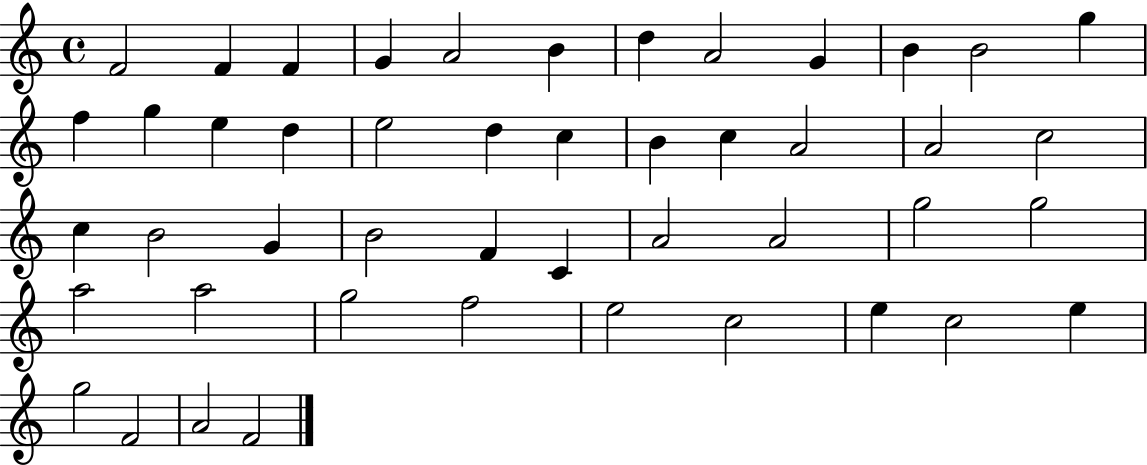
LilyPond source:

{
  \clef treble
  \time 4/4
  \defaultTimeSignature
  \key c \major
  f'2 f'4 f'4 | g'4 a'2 b'4 | d''4 a'2 g'4 | b'4 b'2 g''4 | \break f''4 g''4 e''4 d''4 | e''2 d''4 c''4 | b'4 c''4 a'2 | a'2 c''2 | \break c''4 b'2 g'4 | b'2 f'4 c'4 | a'2 a'2 | g''2 g''2 | \break a''2 a''2 | g''2 f''2 | e''2 c''2 | e''4 c''2 e''4 | \break g''2 f'2 | a'2 f'2 | \bar "|."
}